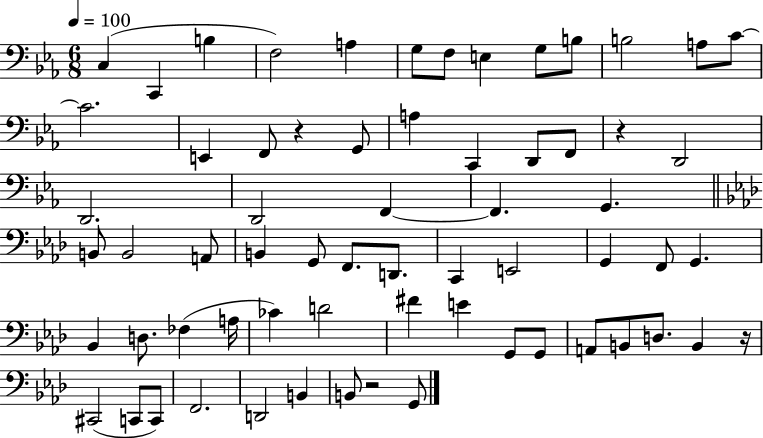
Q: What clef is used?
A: bass